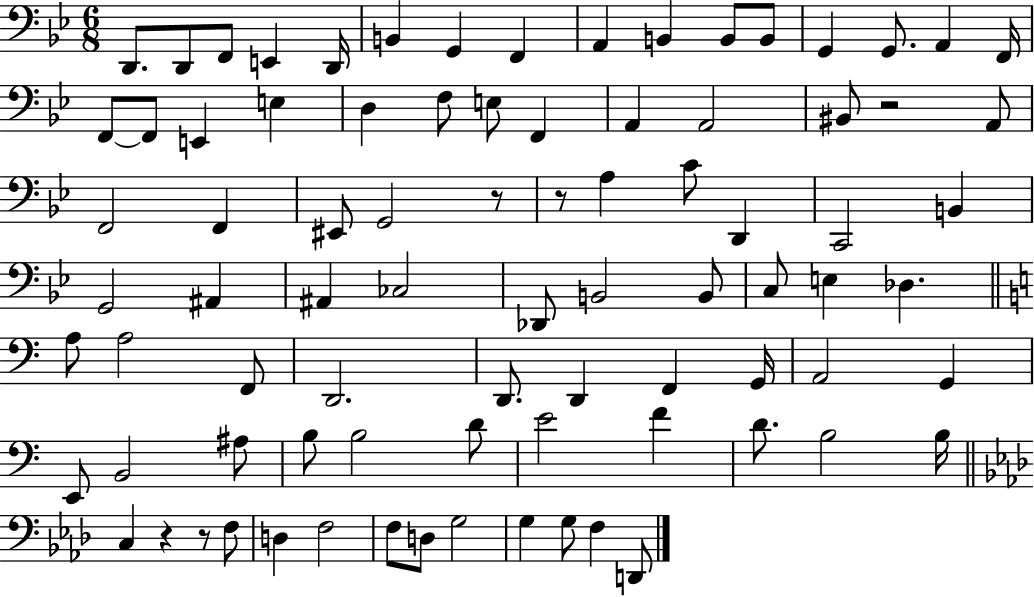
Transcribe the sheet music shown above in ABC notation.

X:1
T:
M:6/8
L:1/8
K:Bb clef=bass
D,,3/2 D,, F,, =E,,2 D,,/2 | =B,,2 G,,2 F,,2 | A,,2 =B,,2 =B,, =B,, | G,,2 G,,3/2 A,,2 F,,/2 |
F,,- F,, =E,,2 =E,2 | D,2 F, =E, F,,2 | A,,2 A,,4 | ^B,, z4 A,, |
F,,4 F,,2 | ^E,, G,,4 z | z A,2 C D,,2 | C,,4 =B,,2 |
G,,4 ^A,,2 | ^A,,2 _C,4 | _D,, =B,,4 =B,, | C, =E,2 _D,3 ||
K:C clef=bass
A, A,4 F,, | D,,6 | D,,3/2 D,,2 F,,2 G,,/2 | A,,4 G,,2 |
E,, B,,4 ^A, | B, B,4 D | E4 F2 | D3/2 B,4 B,/2 ||
K:Fm clef=bass
C,2 z2 z F, | =D,2 F,4 | F, =D, G,4 | G,2 G, F,2 =D,, |]